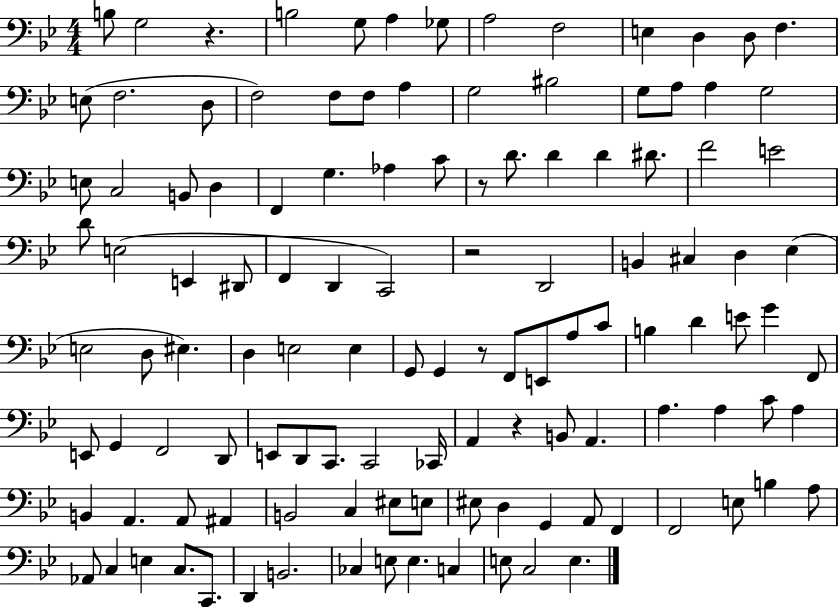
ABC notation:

X:1
T:
M:4/4
L:1/8
K:Bb clef=bass
=B, G,4 z3 | =B,4 G, A,2 _G, | A,4 F,4 | =E,2 D,2 D, F,3 |
(=E, F,6 D, | F,4) F, F, A,2 | G,4 ^B,4 | G, A, A,2 G,4 |
=E, C,4 =B,, D,2 | F,,2 G,3 _A,2 C | z D3/2 D2 D2 ^D3/2 | F4 =E4 |
D (=E,4 =E,,2 ^D,, | F,,2 D,,2 C,,4) | z4 D,,4 | =B,,2 ^C,2 D,2 (E,2 |
=E,4 D, ^E,3) | D,2 =E,4 =E,2 | G,, G,,2 z F,, =E,, A, C | =B,2 D2 =E G2 F,, |
=E,, G,,2 F,,4 D,, | =E,, D,, C,,3/2 C,,4 _C,,/2 | A,,2 z2 =B,, A,,3 | A,3 A,2 C A,2 |
=B,,2 A,,3 A,, ^A,,2 | =B,,4 C,2 ^E, =E, | ^E, D,2 G,,2 A,, F,,2 | F,,4 =E, =B,2 A, |
_A,, C,2 =E,2 C,3/2 C,,3/2 | D,,2 =B,,6 | _C,2 =E, =E,3 =C,2 | =E, C,4 =E,3 |]